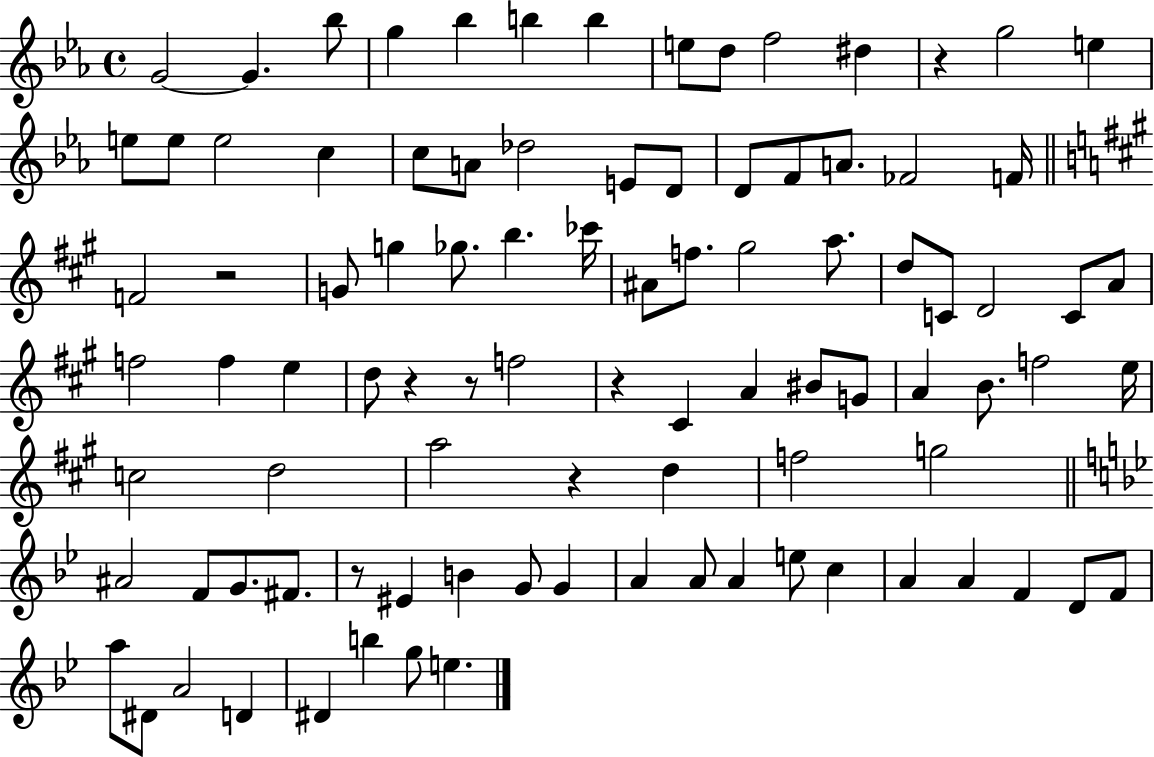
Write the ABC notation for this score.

X:1
T:
M:C
L:1/8
K:Eb
G4- G3 b | g2 b2 =b2 =b2 | =e d f4 ^d2 | z2 g4 =e2 |
=e =e =e4 c2 | c =A _d4 =E =D | D F =A3/2 _F4 =F/2 ||
K:A
=F4 z4 | =G =g2 _g3/2 b3 _c'/2 | ^A =f3/2 g4 =a3/2 | d =C D4 =C A |
=f4 =f2 e2 | d z2 z =f4 | z2 C2 A2 ^B =G | A2 B3/2 =f4 e/2 |
=c4 d4 | a4 z2 d2 | =f4 =g4 ||
K:Gm
^A4 F G3/2 ^F3/2 | z ^E2 =B2 G G2 | A2 A A2 =e c2 | A2 A2 F2 D F |
a ^D A4 =D2 | ^D2 =b2 g =e3 |]